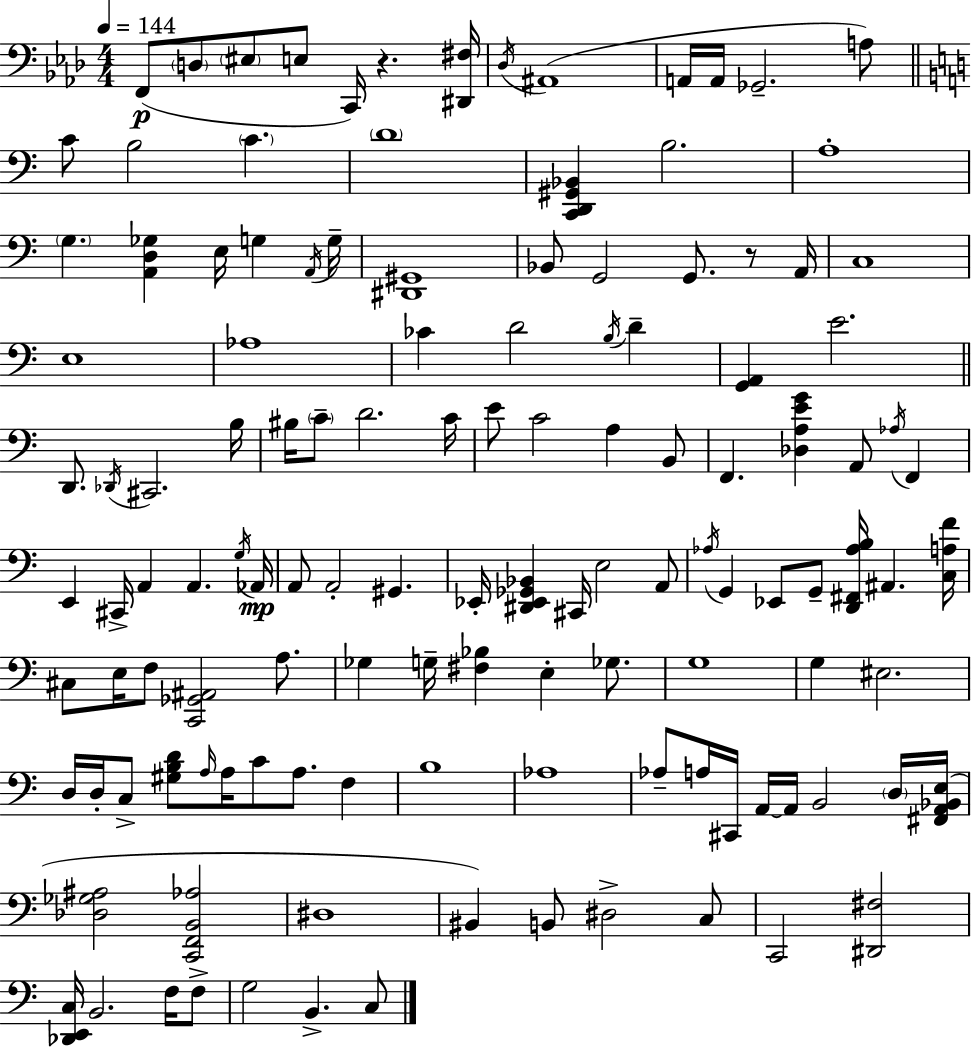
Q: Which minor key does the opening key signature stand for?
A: F minor